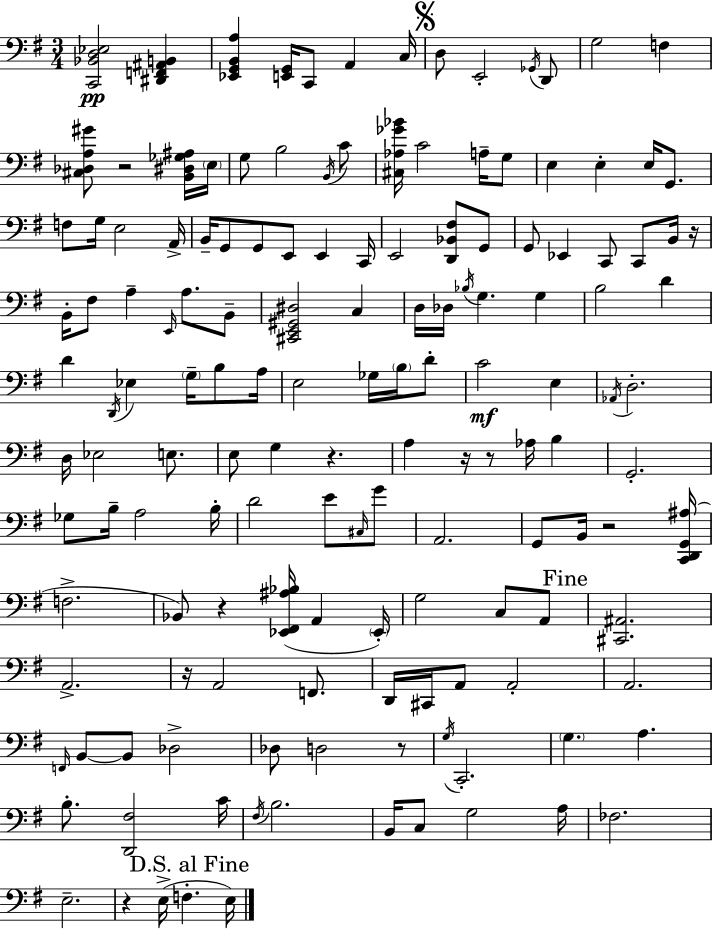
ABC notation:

X:1
T:
M:3/4
L:1/8
K:Em clef=bass
!pp![C,,_B,,D,_E,]4 [^D,,=F,,^A,,=B,,]2 | [_E,,G,,B,,A,]2 [=E,,G,,]/2 C,, A,,2 C,/2 !segno!| D, .E,,4 {/_G,,/2} D,, | G,4 =F,2 |
[^C,_D,A,^G] z4 [B,,^D,_G,^A,]/2 E,/2 | G, B,4 {/B,,/2} C | [^C,_A,_G_B]/2 =C4 !tenuto!=A,/2 =G, | E,2 .E,2 E,/2 G,,3/2 |
=F, G,/2 E,4 !accent!A,,/2 | !tenuto!B,,/2 G,, G,, E,, E,,2 C,,/2 | E,,4 [D,,_B,,F,] G,, | G,, _E,,2 C,, C,, B,,/2 z/2 |
.B,,/2 F, !tenuto!A,2 {E,,/2} A,3/2 !tenuto!B,, | [^C,,E,,^G,,^D,]4 =C,2 | D,/2 _D,/2 {/_B,/2} G,3 G,2 | B,4 D2 |
D2 {/D,,/2} _E,2 !tenuto!G,/2 B, A,/2 | E,4 _G,/2 B,/2 .D | !mf!C4 E,2 | {/_A,,/2} .D,6 |
D,/2 _E,4 =E,3/2 | E, G,2 z3 | A,2 z/2 z _A,/2 B,2 | .G,,6 |
_G, !tenuto!B,/2 A,4 .B,/2 | D4 E {^C,/2} G | A,,6 | G,, B,,/2 z4 ([C,,D,,G,,^A,]/2 |
!accent!=F,6 | _B,,) z2 ([_E,,F,,^A,_B,]/2 =A,,2 ._E,,/2) | G,4 C, A,, "^Fine"| [^C,,^A,,]6 |
!accent!A,,6 | z/2 A,,4 =F,,3/2 | D,,/2 ^C,,/2 A,, .A,,4 | A,,6 |
{=F,,/2} B,,- B,, !accent!_D,4 | _D, =D,4 z | {/G,/2} .C,,6 | G,3 A,3 |
.B,3/2 [D,,F,]4 C/2 | {/F,/2} B,6 | B,,/2 C, G,4 A,/2 | _F,6 |
!tenuto!E,6 | z2 (!accent!E,/2 .=F,3 E,/2) "^D.S. al Fine"|]